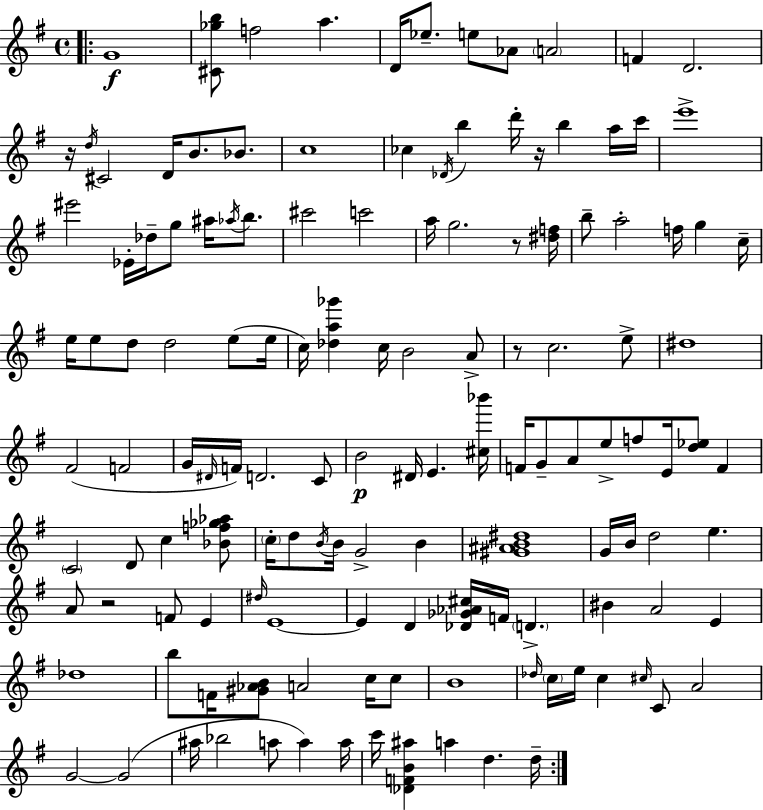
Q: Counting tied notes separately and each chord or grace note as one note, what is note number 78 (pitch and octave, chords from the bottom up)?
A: C5